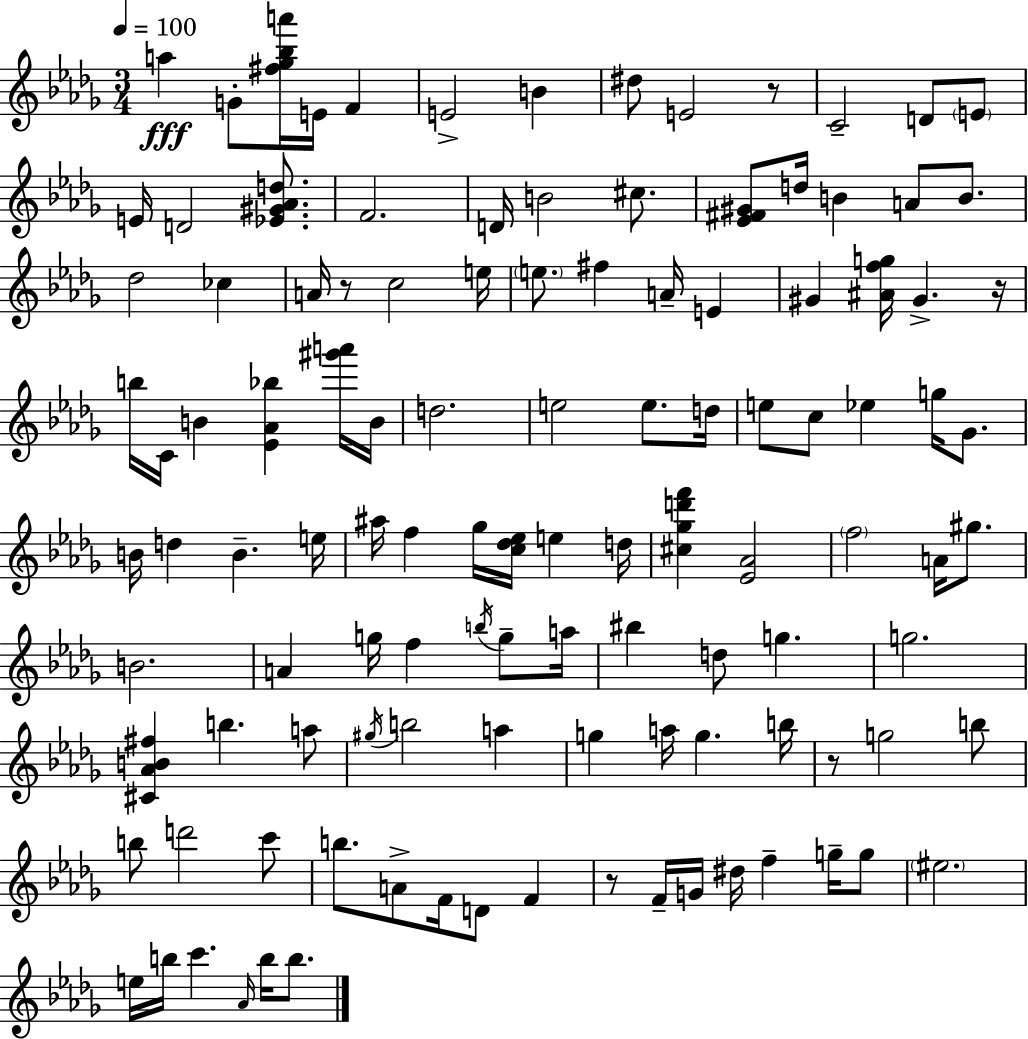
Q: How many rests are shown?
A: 5